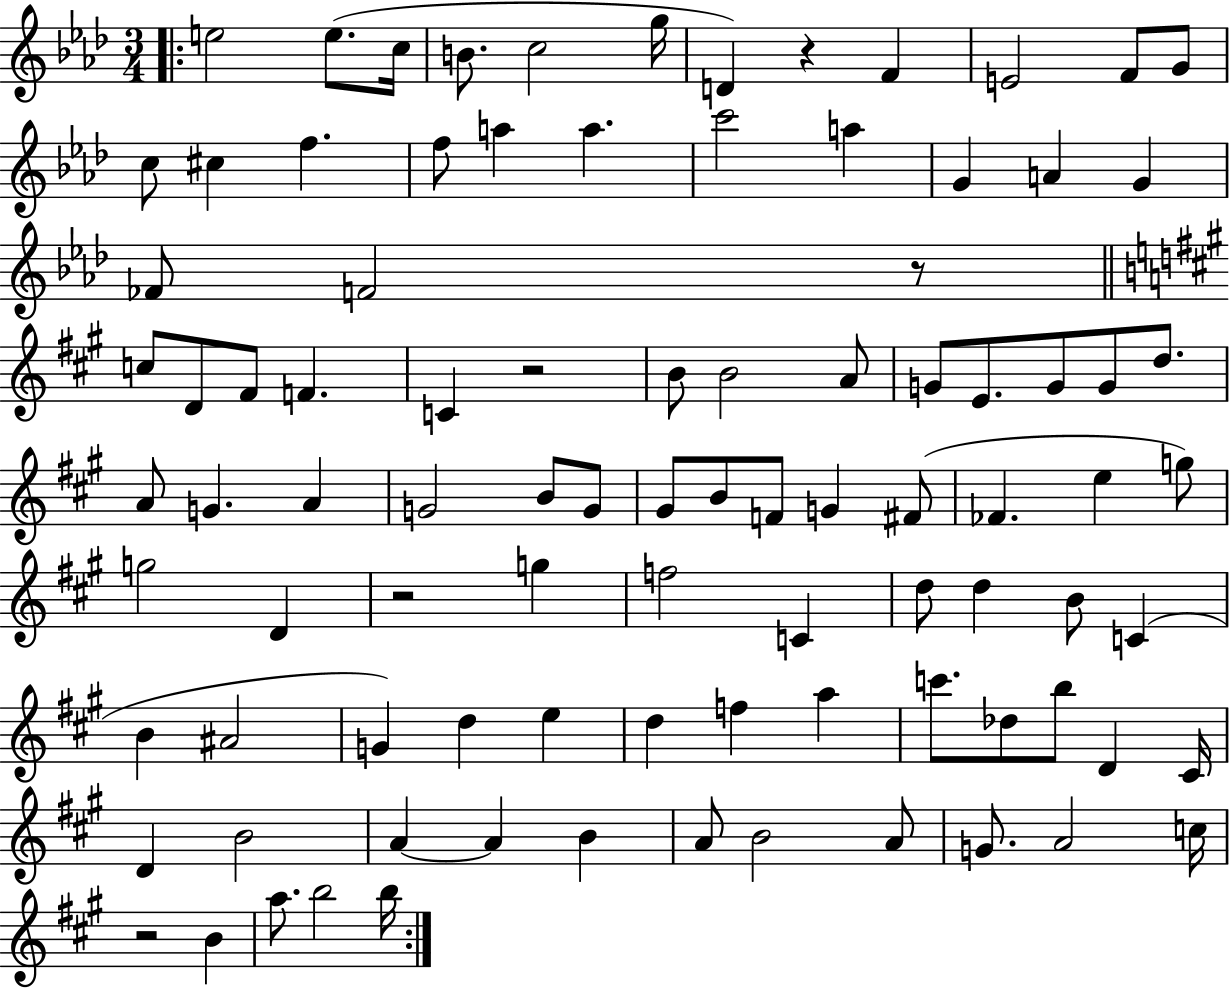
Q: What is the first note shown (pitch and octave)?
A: E5